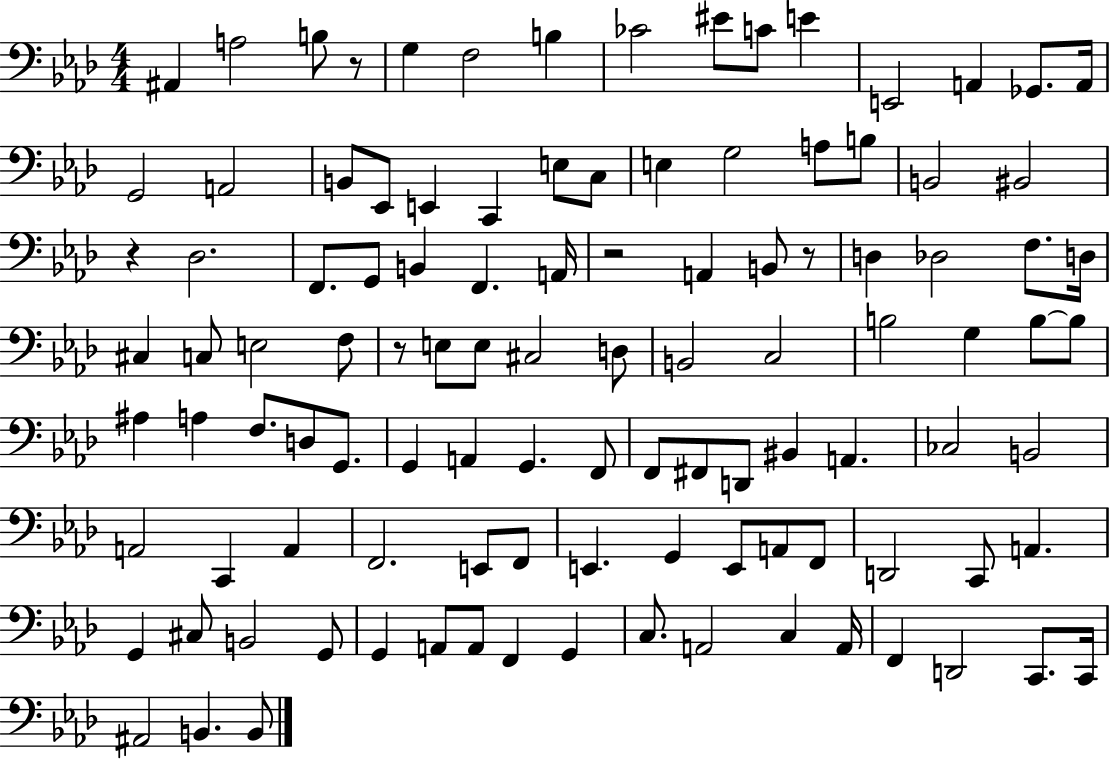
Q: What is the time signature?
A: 4/4